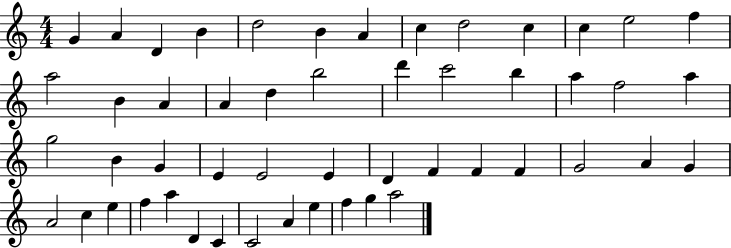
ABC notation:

X:1
T:
M:4/4
L:1/8
K:C
G2 A2 D2 B2 | d4 B2 A2 | c2 d4 c2 | c2 e4 f2 |
a4 B2 A2 | A2 d2 b4 | d'2 c'4 b2 | a2 f4 a2 |
g4 B2 G2 | E2 E4 E2 | D2 F2 F2 F2 | G4 A2 G2 |
A4 c2 e2 | f2 a2 D2 C2 | C4 A2 e2 | f2 g2 a4 |]